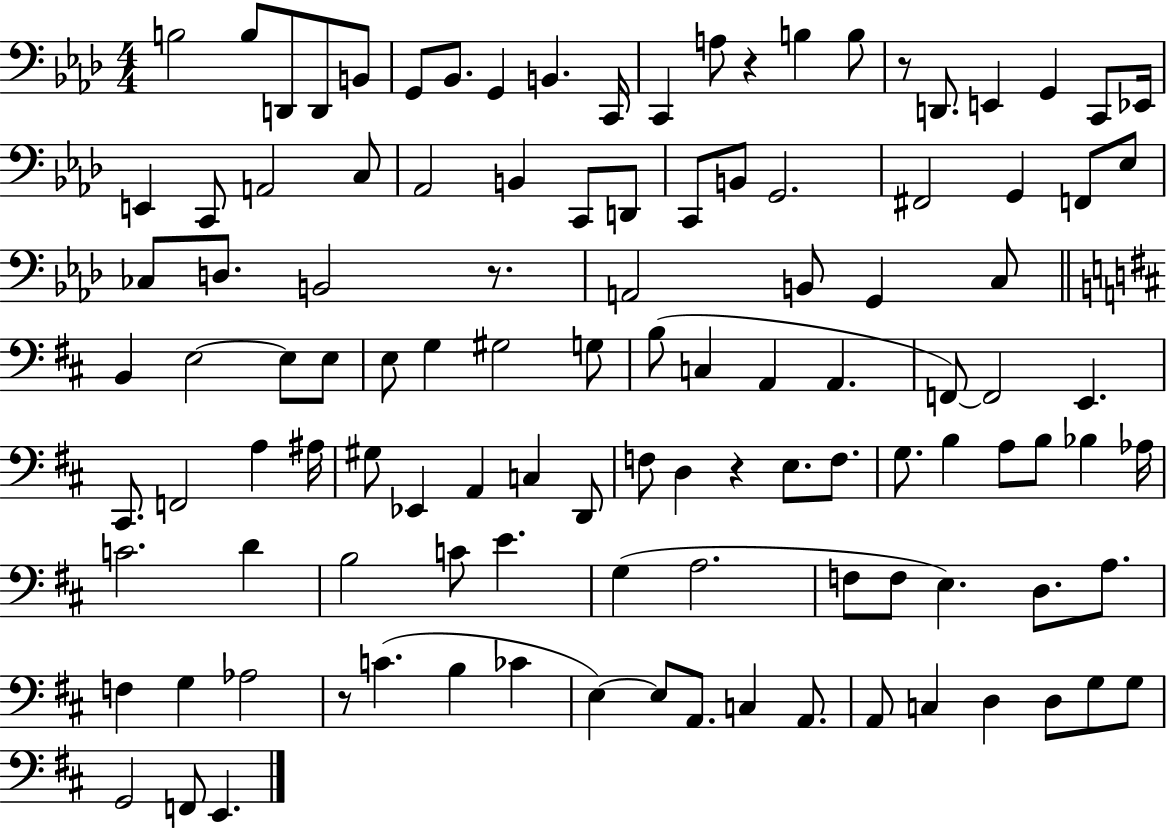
{
  \clef bass
  \numericTimeSignature
  \time 4/4
  \key aes \major
  b2 b8 d,8 d,8 b,8 | g,8 bes,8. g,4 b,4. c,16 | c,4 a8 r4 b4 b8 | r8 d,8. e,4 g,4 c,8 ees,16 | \break e,4 c,8 a,2 c8 | aes,2 b,4 c,8 d,8 | c,8 b,8 g,2. | fis,2 g,4 f,8 ees8 | \break ces8 d8. b,2 r8. | a,2 b,8 g,4 c8 | \bar "||" \break \key d \major b,4 e2~ e8 e8 | e8 g4 gis2 g8 | b8( c4 a,4 a,4. | f,8~) f,2 e,4. | \break cis,8. f,2 a4 ais16 | gis8 ees,4 a,4 c4 d,8 | f8 d4 r4 e8. f8. | g8. b4 a8 b8 bes4 aes16 | \break c'2. d'4 | b2 c'8 e'4. | g4( a2. | f8 f8 e4.) d8. a8. | \break f4 g4 aes2 | r8 c'4.( b4 ces'4 | e4~) e8 a,8. c4 a,8. | a,8 c4 d4 d8 g8 g8 | \break g,2 f,8 e,4. | \bar "|."
}